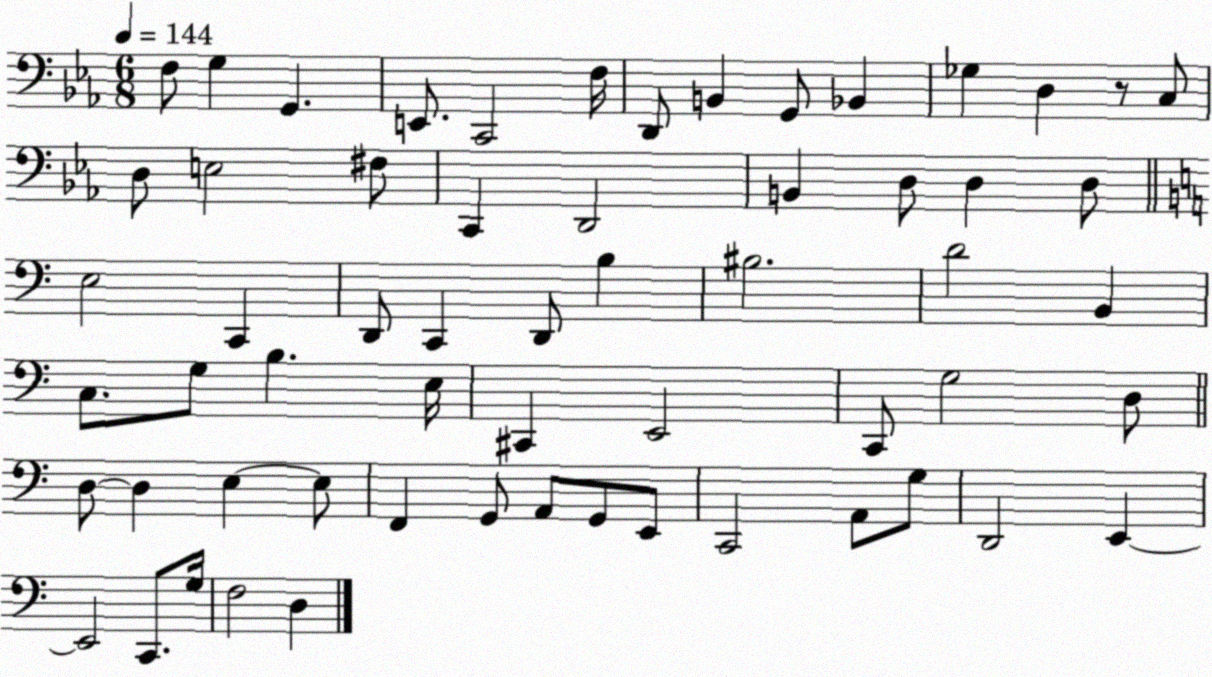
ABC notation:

X:1
T:
M:6/8
L:1/8
Q:1/4=144
K:Eb clef=bass
F, G,2 G,,3 | =E,,3/2 C,,4 F,/2 | D,, =B,,2 G,, _B,,2 | _G,2 D,2 z C, |
D, =E,4 ^F, | C,,2 D,,4 | =B,,2 D, D,2 D, ||
K:C clef=bass
E,4 C,,2 | D,, C,,2 D,, B,2 | ^B,6 | D4 B,,2 |
C,3/2 G, B,3 E,/2 | ^C,,2 E,,4 | C,, G,4 D, ||
K:C clef=bass
D,- D,2 E,2- E, | F,,2 G,, A,, G,, E,, | C,,4 A,, G, | D,,4 E,,2- |
E,,4 C,,3/2 G,/2 | F,4 D,2 |]